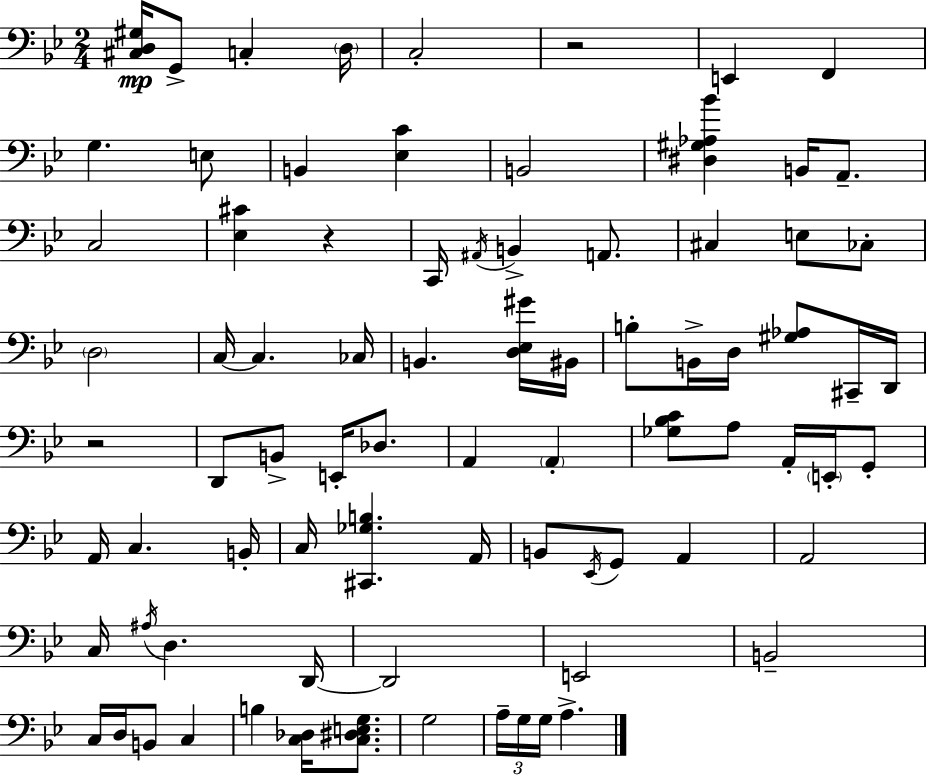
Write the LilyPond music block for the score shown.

{
  \clef bass
  \numericTimeSignature
  \time 2/4
  \key bes \major
  <cis d gis>16\mp g,8-> c4-. \parenthesize d16 | c2-. | r2 | e,4 f,4 | \break g4. e8 | b,4 <ees c'>4 | b,2 | <dis gis aes bes'>4 b,16 a,8.-- | \break c2 | <ees cis'>4 r4 | c,16 \acciaccatura { ais,16 } b,4-> a,8. | cis4 e8 ces8-. | \break \parenthesize d2 | c16~ c4. ces16 | b,4. <d ees gis'>16 bis,16 | b8-. b,16-> d16 <gis aes>8 cis,16-- d,16 | \break r2 | d,8 b,8-> e,16-. des8. | a,4 \parenthesize a,4-. | <ges bes c'>8 a8 a,16-. \parenthesize e,16-. g,8-. | \break a,16 c4. b,16-. | c16 <cis, ges b>4. a,16 | b,8 \acciaccatura { ees,16 } g,8 a,4 | a,2 | \break c16 \acciaccatura { ais16 } d4. d,16~ | d,2 | e,2 | b,2-- | \break c16 d16 b,8 c4 | b4 <c des>16 <c dis e g>8. | g2 | \tuplet 3/2 { a16-- g16 g16 } a4.-> | \break \bar "|."
}